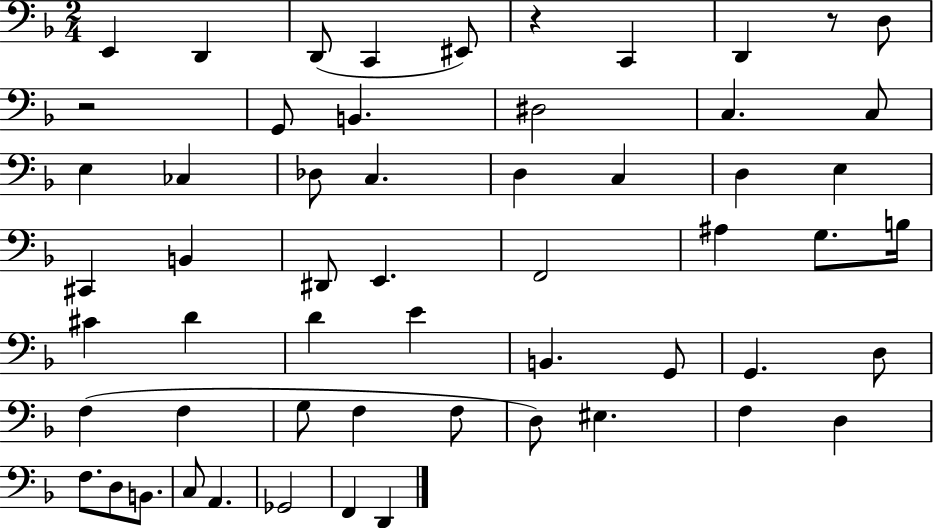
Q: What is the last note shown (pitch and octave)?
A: D2